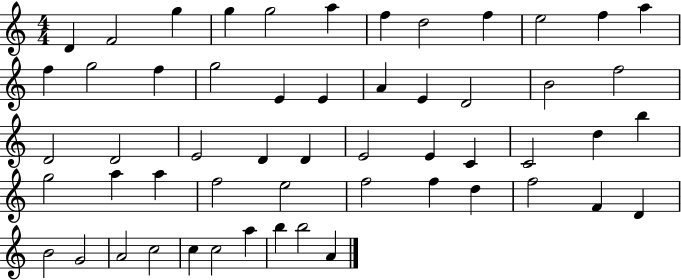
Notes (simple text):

D4/q F4/h G5/q G5/q G5/h A5/q F5/q D5/h F5/q E5/h F5/q A5/q F5/q G5/h F5/q G5/h E4/q E4/q A4/q E4/q D4/h B4/h F5/h D4/h D4/h E4/h D4/q D4/q E4/h E4/q C4/q C4/h D5/q B5/q G5/h A5/q A5/q F5/h E5/h F5/h F5/q D5/q F5/h F4/q D4/q B4/h G4/h A4/h C5/h C5/q C5/h A5/q B5/q B5/h A4/q